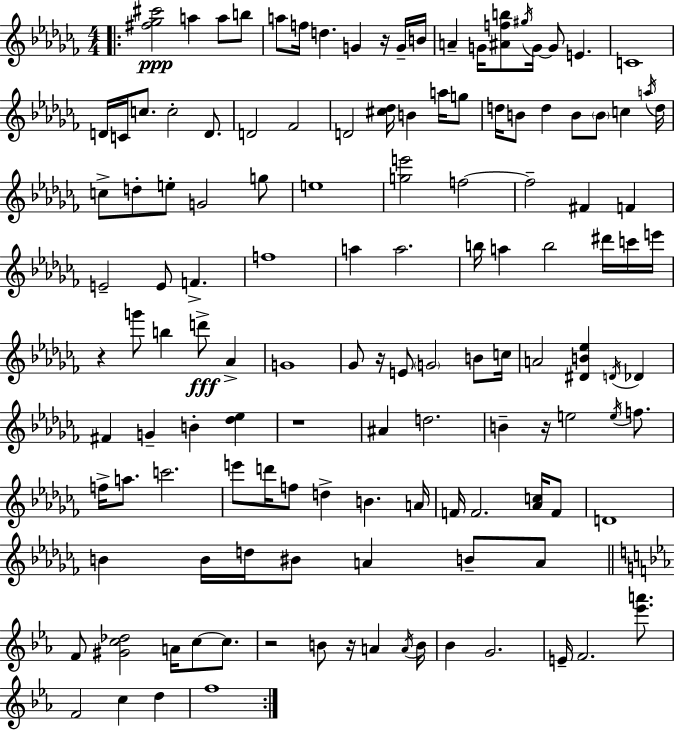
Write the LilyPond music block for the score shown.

{
  \clef treble
  \numericTimeSignature
  \time 4/4
  \key aes \minor
  \repeat volta 2 { \bar ".|:" <fis'' ges'' cis'''>2\ppp a''4 a''8 b''8 | a''8 f''16 d''4. g'4 r16 g'16-- b'16 | a'4-- g'16 <ais' f'' b''>8 \acciaccatura { gis''16 } g'16~ g'8 e'4. | c'1 | \break d'16 c'16 c''8. c''2-. d'8. | d'2 fes'2 | d'2 <cis'' des''>16 b'4 a''16 g''8 | d''16 b'8 d''4 b'8 \parenthesize b'8 c''4 \acciaccatura { a''16 } d''16 | \break c''8-> d''8-. e''8-. g'2 g''8 | e''1 | <g'' e'''>2 f''2~ | f''2-- fis'4 f'4 | \break e'2-- e'8 f'4.-> | f''1 | a''4 a''2. | b''16 a''4 b''2 dis'''16 c'''16 e'''16 | \break r4 g'''8 b''4 d'''8->\fff aes'4-> | g'1 | ges'8 r16 e'8 \parenthesize g'2 b'8 c''16 | a'2 <dis' b' ees''>4 \acciaccatura { d'16 } des'4 | \break fis'4 g'4-- b'4-. <des'' ees''>4 | r1 | ais'4 d''2. | b'4-- r16 e''2 \acciaccatura { e''16 } f''8. | \break f''16-> a''8. c'''2. | e'''8 d'''16 f''8 d''4-> b'4. a'16 | f'16 f'2. <aes' c''>16 f'8 | d'1 | \break b'4 b'16 d''16 bis'8 a'4 b'8-- a'8 | \bar "||" \break \key c \minor f'8 <gis' c'' des''>2 a'16 c''8~ c''8. | r2 b'8 r16 a'4 \acciaccatura { a'16 } b'16 | bes'4 g'2. | e'16-- f'2. <ees''' a'''>8. | \break f'2 c''4 d''4 | f''1 | }
}